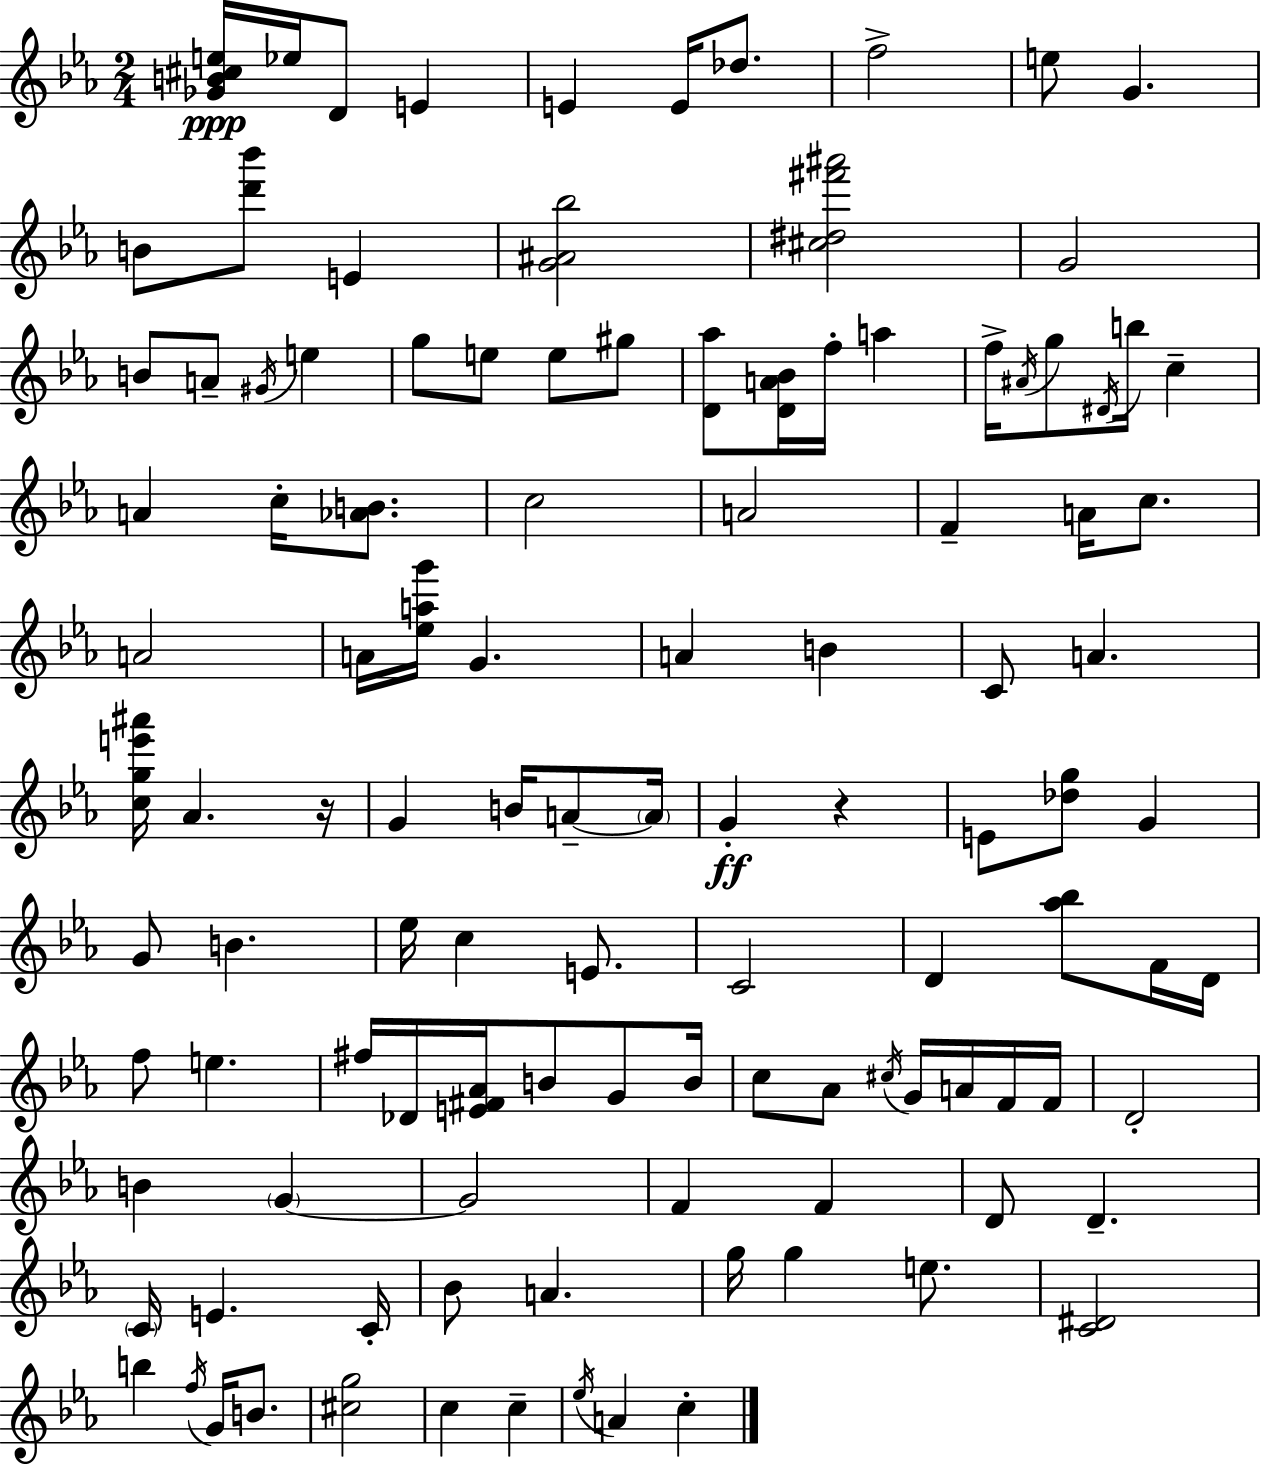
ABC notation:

X:1
T:
M:2/4
L:1/8
K:Eb
!ppp![_G=B^c=e]/2 _e/2 D =E2 | =E2 =E/2 _d3/2 | !accent!f4 | =e G3 |
=B [d'_b'] =E2 | [G^Ab]4 | [^c^d^f'^a']4 | G4 |
=B !tenuto!=A {/^G/2} =e2 | g =e =e ^g | [Da] [D=AB]/2 .f/2 =a2 | !accent!f/2 {/^A/2} g {/^D/2} =b/2 !tenuto!c2 |
=A2 .c/2 [_A=B]3/2 | c4 | =A4 | !tenuto!F2 =A/2 c3/2 |
=A4 | =A/2 [e=ag']/2 G3 | =A2 =B2 | C =A3 |
[cg=e'^a']/2 _A3 z/2 | G2 =B/2 !tenuto!=A- =A/2 | !ff!.G2 z2 | =E [_dg] G2 |
G =B3 | e/2 c2 =E3/2 | C4 | D2 [ab] F/2 D/2 |
f =e3 | ^f/2 _D/2 [=E^FA]/2 =B G =B/2 | c A {/^c/2} G/2 =A/2 F/2 F/2 | .D4 |
=B2 G2- | G4 | F2 F2 | D !tenuto!D3 |
C/2 =E3 .C/2 | B =A3 | g/2 g2 =e3/2 | [C^D]4 |
=b2 {/f/2} G/2 =B3/2 | [^cg]4 | c2 !tenuto!c2 | {/e/2} =A2 .c2 |]